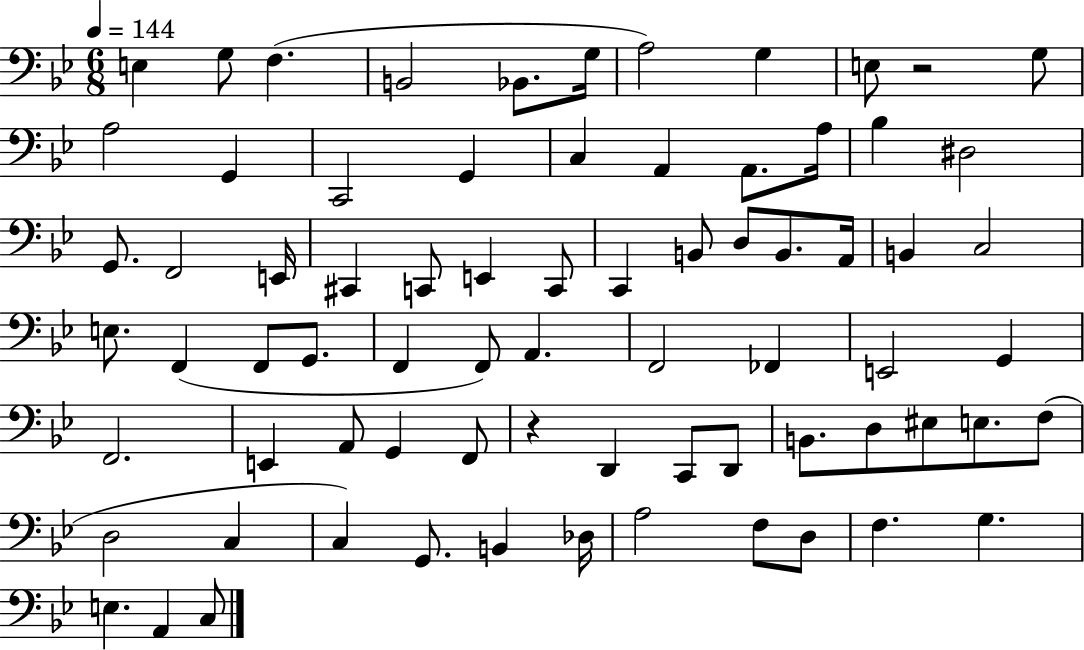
{
  \clef bass
  \numericTimeSignature
  \time 6/8
  \key bes \major
  \tempo 4 = 144
  e4 g8 f4.( | b,2 bes,8. g16 | a2) g4 | e8 r2 g8 | \break a2 g,4 | c,2 g,4 | c4 a,4 a,8. a16 | bes4 dis2 | \break g,8. f,2 e,16 | cis,4 c,8 e,4 c,8 | c,4 b,8 d8 b,8. a,16 | b,4 c2 | \break e8. f,4( f,8 g,8. | f,4 f,8) a,4. | f,2 fes,4 | e,2 g,4 | \break f,2. | e,4 a,8 g,4 f,8 | r4 d,4 c,8 d,8 | b,8. d8 eis8 e8. f8( | \break d2 c4 | c4) g,8. b,4 des16 | a2 f8 d8 | f4. g4. | \break e4. a,4 c8 | \bar "|."
}